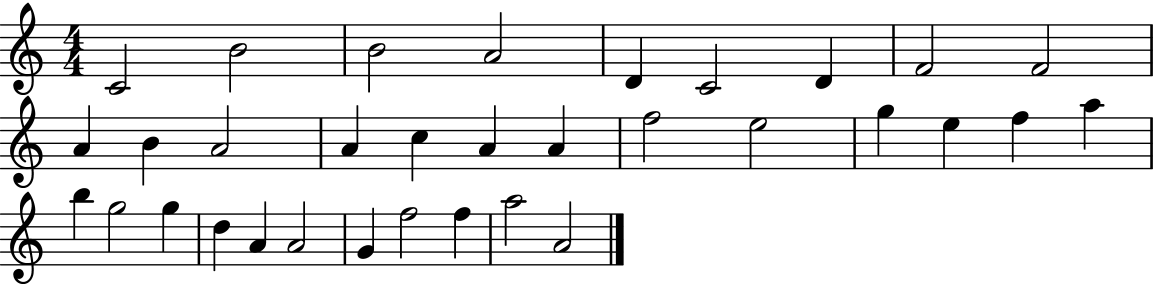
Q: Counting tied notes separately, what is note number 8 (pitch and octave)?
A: F4